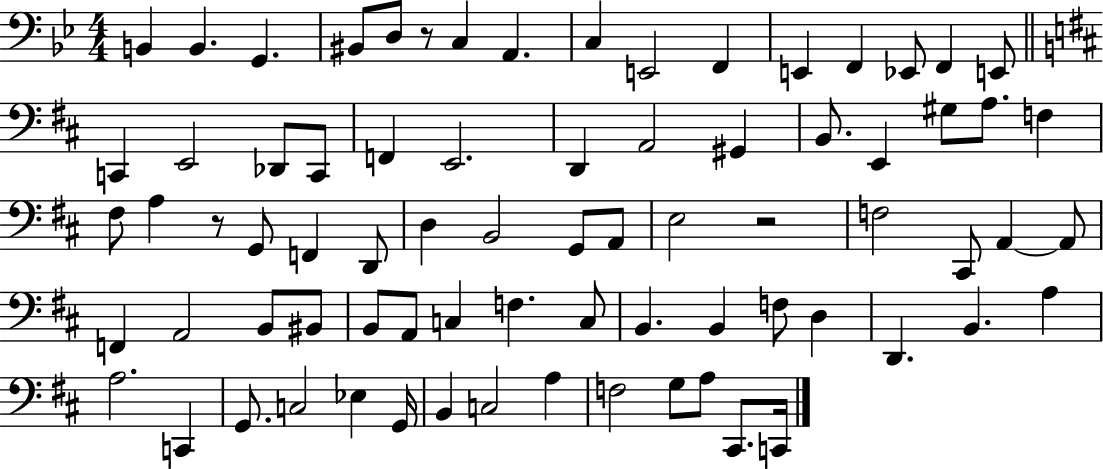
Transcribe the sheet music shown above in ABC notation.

X:1
T:
M:4/4
L:1/8
K:Bb clef=bass
=B,,2 =B,,3 G,,3 | ^B,, D, z C,2 A,,3 | C,2 =E,,4 F,,2 | =E,,2 F,,2 _E,, F,,2 =E,, ||
K:D clef=bass
=C,,2 E,,4 _D,, =C,, | =F,,2 E,,6 | D,,2 A,,4 ^G,,2 | B,,3/2 E,,2 ^G, A,3/2 =F,2 |
F, A,2 z G,, =F,,2 D,, | D,2 B,,4 G,, A,, | E,4 z4 | =F,4 C,, A,,2- A,, |
=F,,2 A,,4 B,, ^B,, | B,, A,, =C,2 =F,3 =C, | B,,3 B,,2 =F, D,2 | D,,3 B,,3 A,2 |
A,6 =C,,2 | G,,3/2 =C,4 _E,2 G,,/2 | B,,2 =C,4 A,2 | =F,4 G, A, C,,3/2 =C,,/2 |]